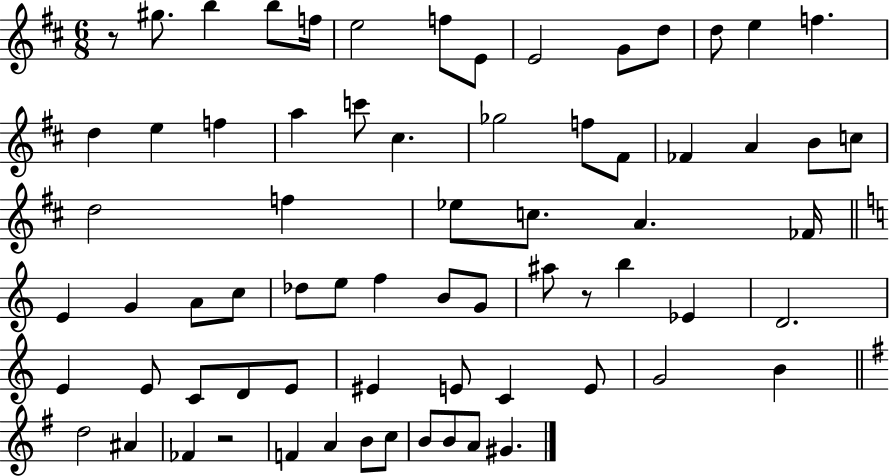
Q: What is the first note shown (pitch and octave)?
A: G#5